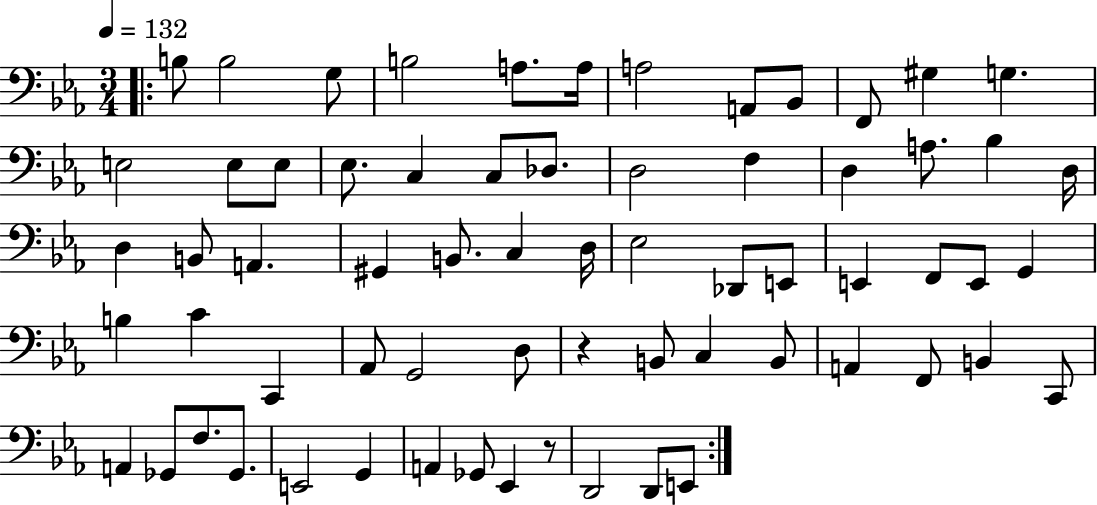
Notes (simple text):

B3/e B3/h G3/e B3/h A3/e. A3/s A3/h A2/e Bb2/e F2/e G#3/q G3/q. E3/h E3/e E3/e Eb3/e. C3/q C3/e Db3/e. D3/h F3/q D3/q A3/e. Bb3/q D3/s D3/q B2/e A2/q. G#2/q B2/e. C3/q D3/s Eb3/h Db2/e E2/e E2/q F2/e E2/e G2/q B3/q C4/q C2/q Ab2/e G2/h D3/e R/q B2/e C3/q B2/e A2/q F2/e B2/q C2/e A2/q Gb2/e F3/e. Gb2/e. E2/h G2/q A2/q Gb2/e Eb2/q R/e D2/h D2/e E2/e